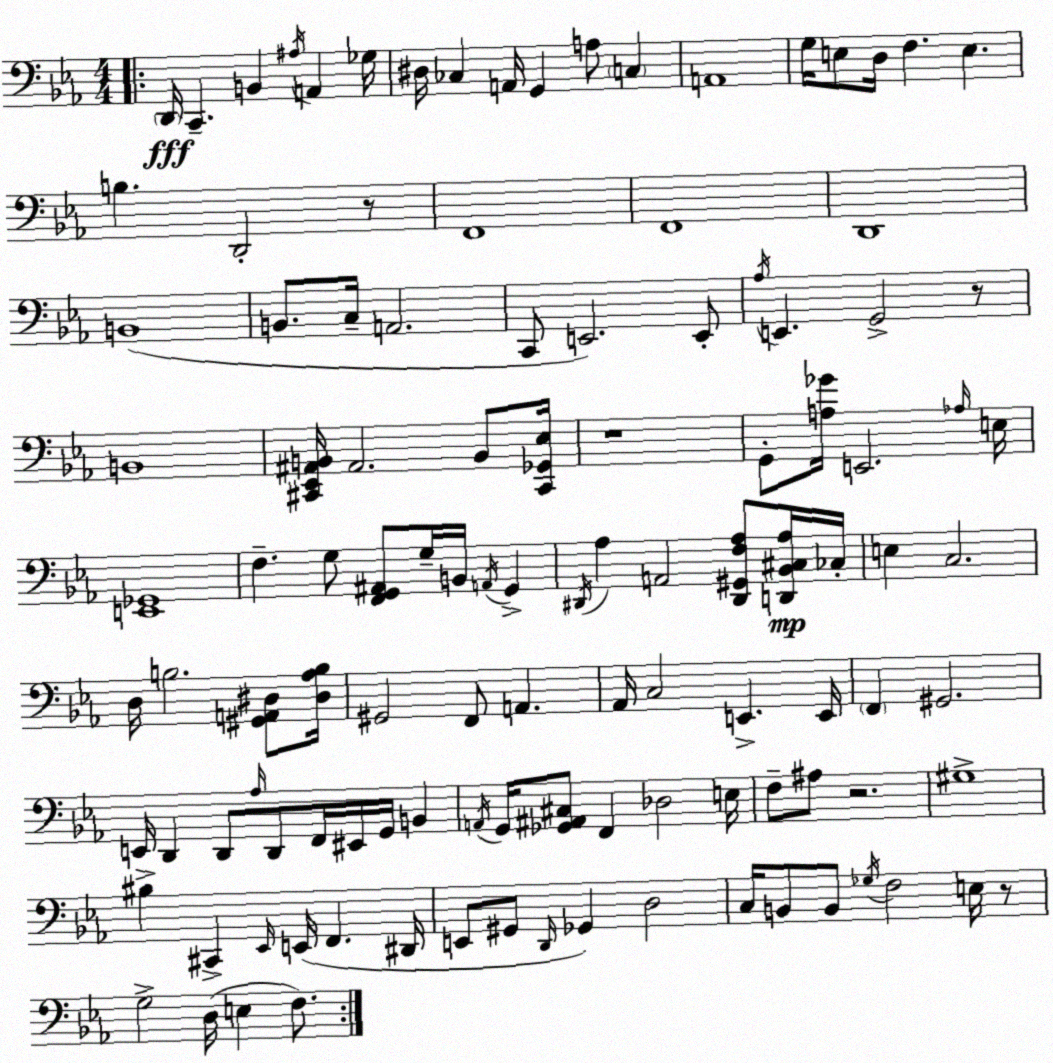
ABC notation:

X:1
T:
M:4/4
L:1/8
K:Cm clef=bass
|: !fff!D,,/2 !tenuto!C,,3 =B,,2 {/^A,/2} =A,,2 _G,/2 | ^D,/2 _C,2 =A,,/2 G,,2 =A, =C,2 | =A,,8 | G,/2 =E, D,/2 F,3 =E,3 |
=B,3 .D,,4 z | F,,8 | F,,8 | D,,8 |
(=B,,8 | =B,,3/2 !tenuto!C,/2 =A,,6 | C,, =E,,6) .=E,, | {/A,/2} =E,,3 !accent!G,,4 z |
=B,,8 | [^C,,E,,^A,,=B,,]/2 ^A,,6 =B,, [^C,,_G,,E,]/2 | z8 | .G,, [=A,_G]/2 =E,,6 {_A,/2} =E,/2 |
[=E,,_G,,]8 | !tenuto!F,3 G, [F,,G,,^A,,] !tenuto!G,/2 =B,,/2 {/=A,,/2} !accent!G,,2 | {/^D,,/2} A,2 =A,,4 [^D,,^G,,F,_A,] !mp![=D,,B,,^C,_A,]/2 ._C,/2 | =E,2 C,6 |
D,/2 =B,6 [^G,,=A,,^D,] [^D,_A,=B,]/2 | ^G,,4 F,, =A,,3 | A,,/2 C,4 !accent!=E,,3 =E,,/2 | F,,2 ^G,,6 |
=E,,/2 D,,2 D,, {A,/2} D,, F,,/2 ^E,,/2 G,,/2 =B,,2 | {/=A,,/2} G,,/2 [_G,,^A,,^C,] F,,2 _D,4 =E,/2 | !tenuto!F, ^A, z6 | !accent!^G,8 |
!accent!^B,2 !accent!^C,,2 {E,,/2} (=E,,/2 F,,3 ^D,,/2 | =E,, ^G,, {D,,/2} _G,,2) D,4 | C,/2 =B,, =B,, {/_G,/2} F,4 =E,/2 z | !accent!G,4 (D,/2 =E,2 F,3/2) :|